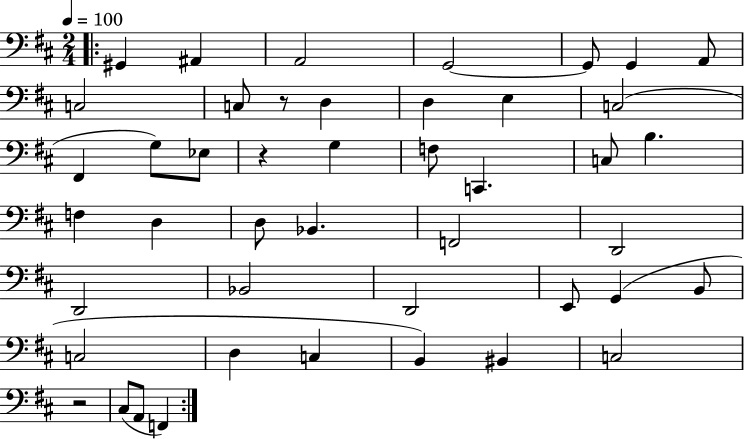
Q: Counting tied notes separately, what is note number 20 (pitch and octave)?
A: C3